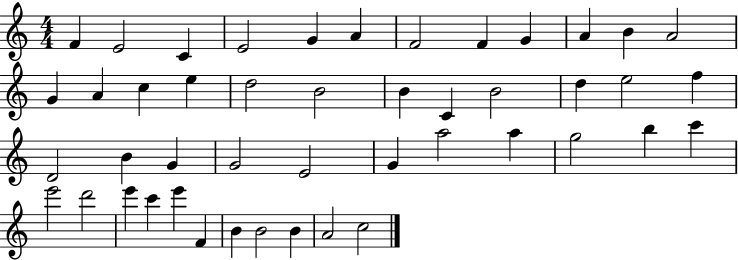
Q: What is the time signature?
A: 4/4